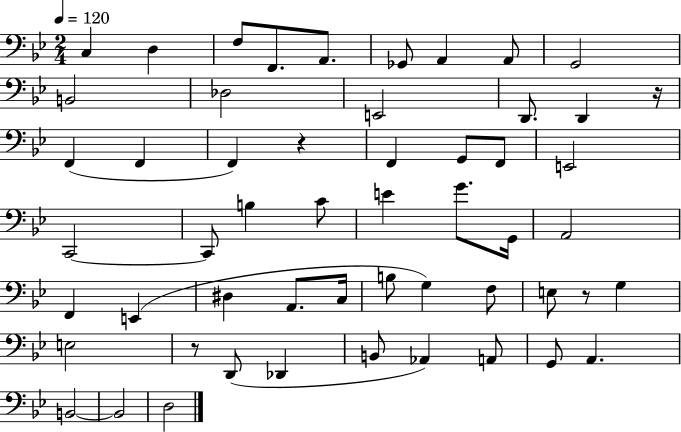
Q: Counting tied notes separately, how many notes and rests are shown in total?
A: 54